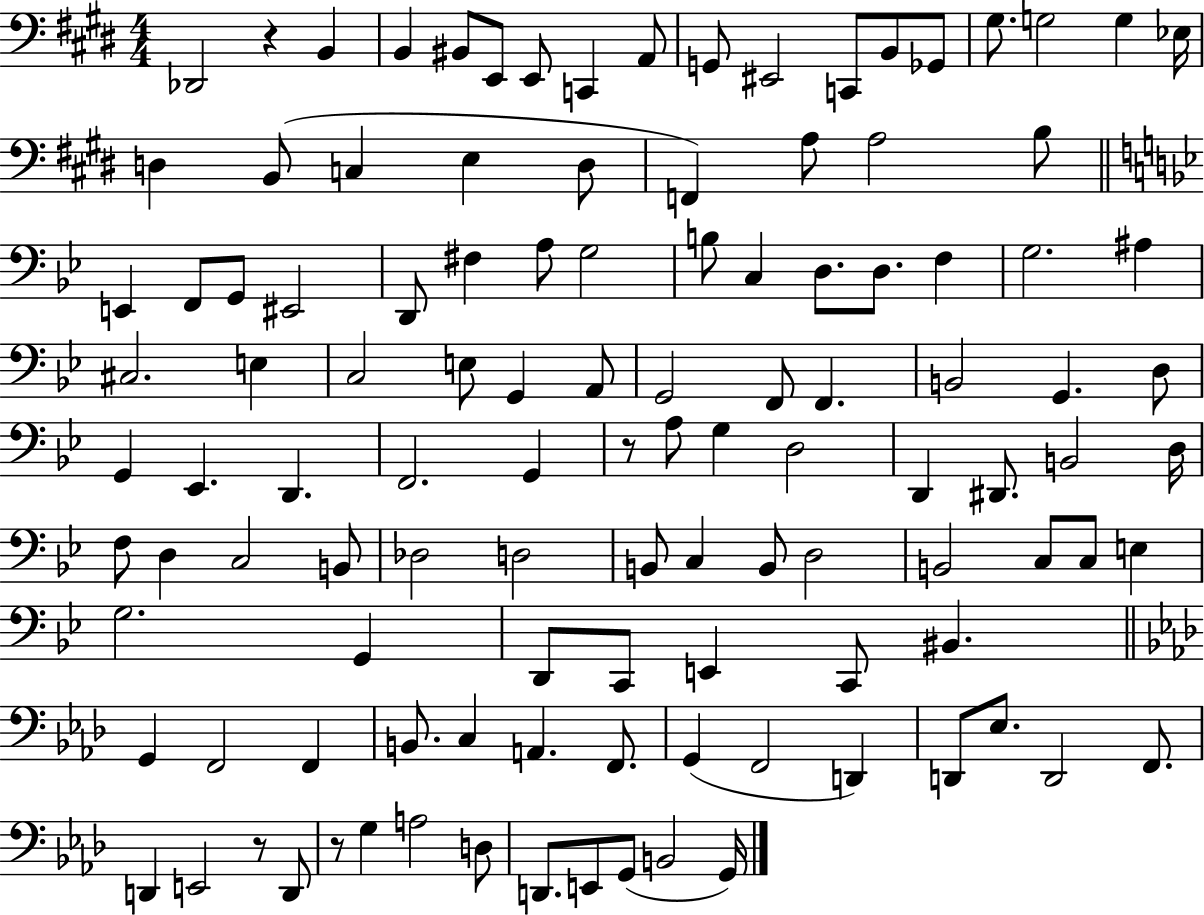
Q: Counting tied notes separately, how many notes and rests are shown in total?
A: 115